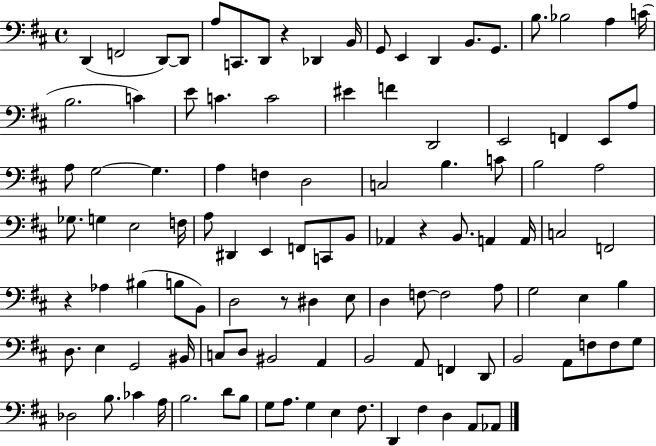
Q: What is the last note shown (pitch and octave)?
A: Ab2